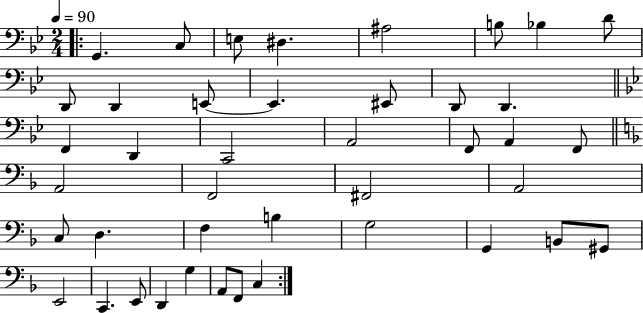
G2/q. C3/e E3/e D#3/q. A#3/h B3/e Bb3/q D4/e D2/e D2/q E2/e E2/q. E#2/e D2/e D2/q. F2/q D2/q C2/h A2/h F2/e A2/q F2/e A2/h F2/h F#2/h A2/h C3/e D3/q. F3/q B3/q G3/h G2/q B2/e G#2/e E2/h C2/q. E2/e D2/q G3/q A2/e F2/e C3/q